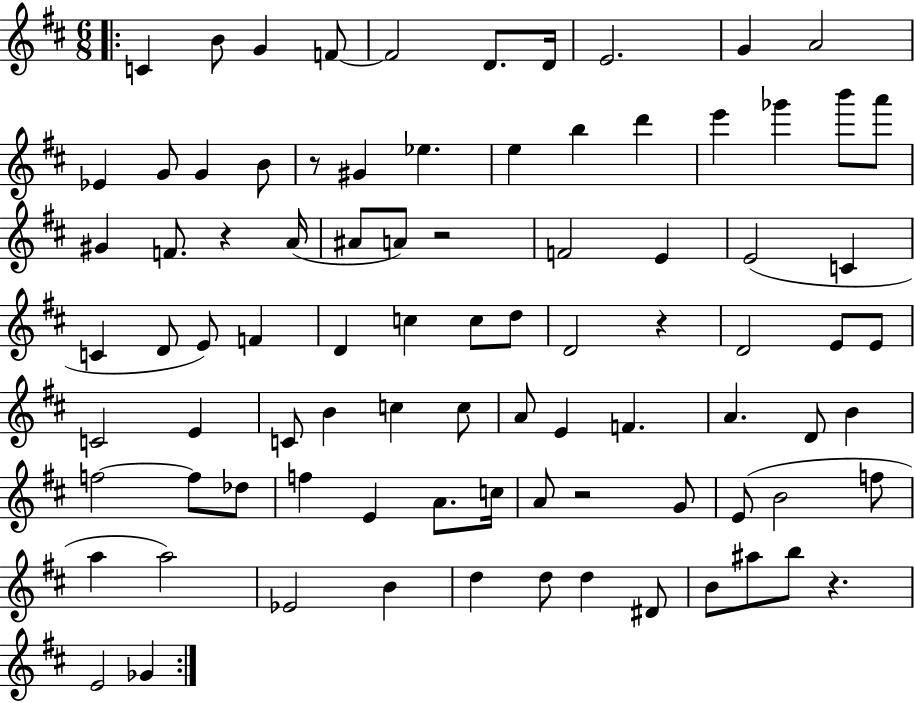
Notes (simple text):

C4/q B4/e G4/q F4/e F4/h D4/e. D4/s E4/h. G4/q A4/h Eb4/q G4/e G4/q B4/e R/e G#4/q Eb5/q. E5/q B5/q D6/q E6/q Gb6/q B6/e A6/e G#4/q F4/e. R/q A4/s A#4/e A4/e R/h F4/h E4/q E4/h C4/q C4/q D4/e E4/e F4/q D4/q C5/q C5/e D5/e D4/h R/q D4/h E4/e E4/e C4/h E4/q C4/e B4/q C5/q C5/e A4/e E4/q F4/q. A4/q. D4/e B4/q F5/h F5/e Db5/e F5/q E4/q A4/e. C5/s A4/e R/h G4/e E4/e B4/h F5/e A5/q A5/h Eb4/h B4/q D5/q D5/e D5/q D#4/e B4/e A#5/e B5/e R/q. E4/h Gb4/q